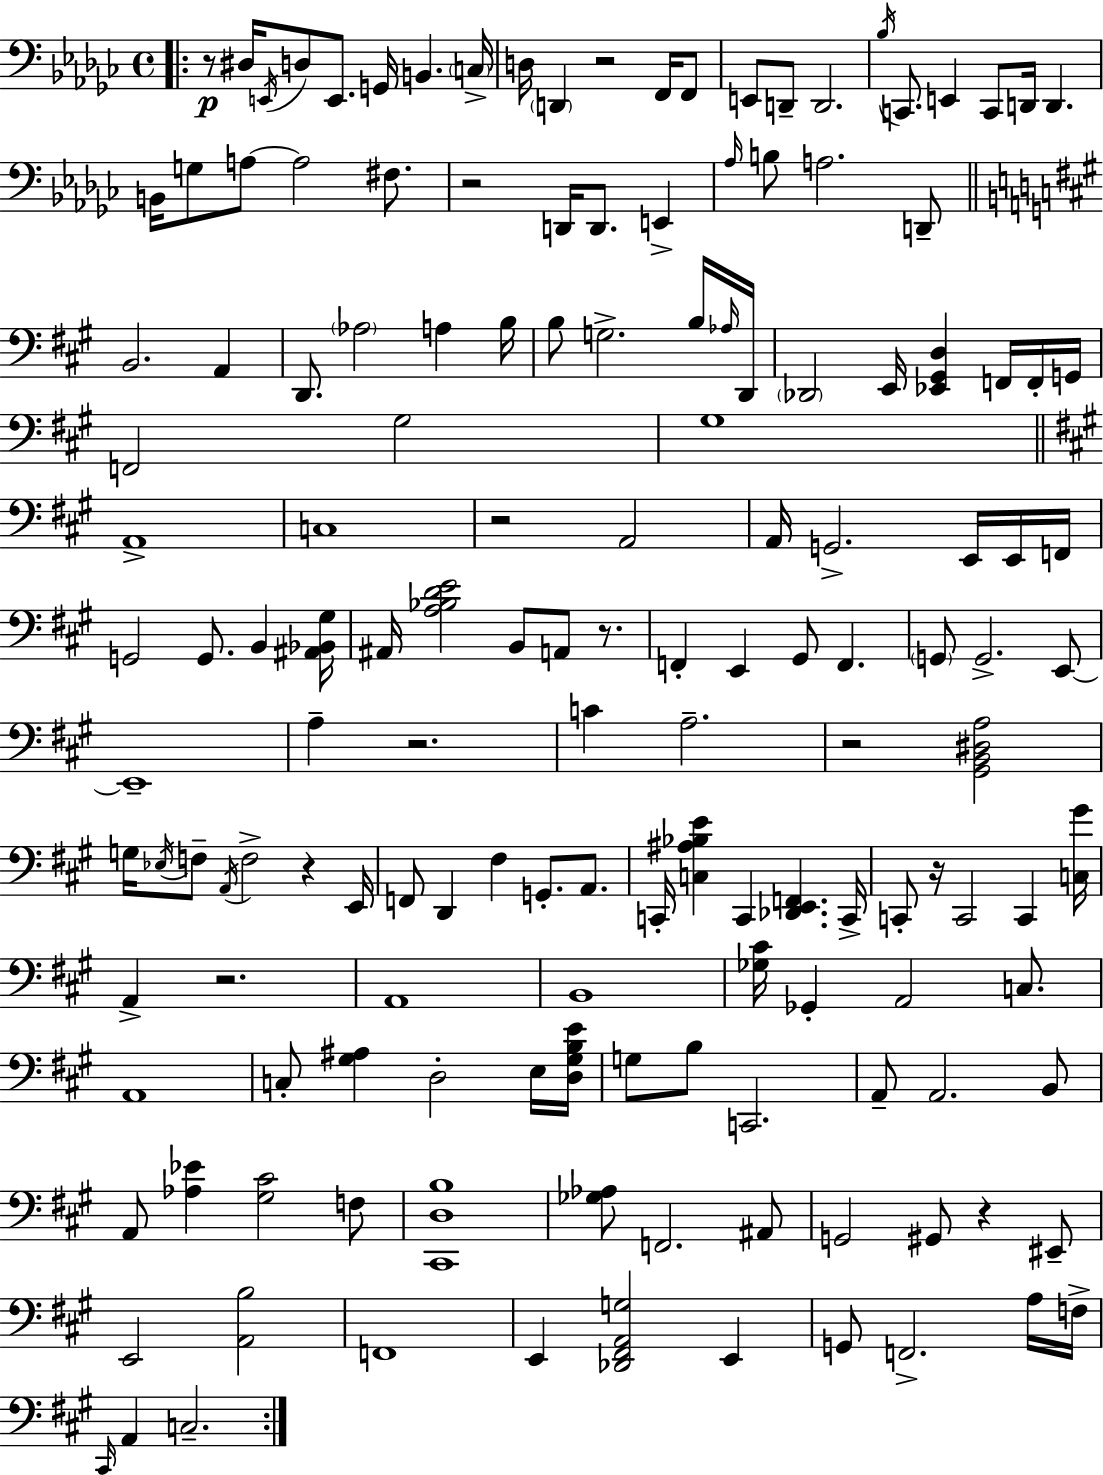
R/e D#3/s {E2/s} D3/e E2/e. G2/s B2/q. C3/s D3/s D2/q R/h F2/s F2/e E2/e D2/e D2/h. {Bb3/s} C2/e. E2/q C2/e D2/s D2/q. B2/s G3/e A3/e A3/h F#3/e. R/h D2/s D2/e. E2/q {Ab3/s} B3/e A3/h. D2/e B2/h. A2/q D2/e. Ab3/h A3/q B3/s B3/e G3/h. B3/s {Ab3/s} D2/s Db2/h E2/s [Eb2,G#2,D3]/q F2/s F2/s G2/s F2/h G#3/h G#3/w A2/w C3/w R/h A2/h A2/s G2/h. E2/s E2/s F2/s G2/h G2/e. B2/q [A#2,Bb2,G#3]/s A#2/s [A3,Bb3,D4,E4]/h B2/e A2/e R/e. F2/q E2/q G#2/e F2/q. G2/e G2/h. E2/e E2/w A3/q R/h. C4/q A3/h. R/h [G#2,B2,D#3,A3]/h G3/s {Eb3/s} F3/e {A2/s} F3/h R/q E2/s F2/e D2/q F#3/q G2/e. A2/e. C2/s [C3,A#3,Bb3,E4]/q C2/q [Db2,E2,F2]/q. C2/s C2/e R/s C2/h C2/q [C3,G#4]/s A2/q R/h. A2/w B2/w [Gb3,C#4]/s Gb2/q A2/h C3/e. A2/w C3/e [G#3,A#3]/q D3/h E3/s [D3,G#3,B3,E4]/s G3/e B3/e C2/h. A2/e A2/h. B2/e A2/e [Ab3,Eb4]/q [G#3,C#4]/h F3/e [C#2,D3,B3]/w [Gb3,Ab3]/e F2/h. A#2/e G2/h G#2/e R/q E#2/e E2/h [A2,B3]/h F2/w E2/q [Db2,F#2,A2,G3]/h E2/q G2/e F2/h. A3/s F3/s {C#2/s} A2/q C3/h.